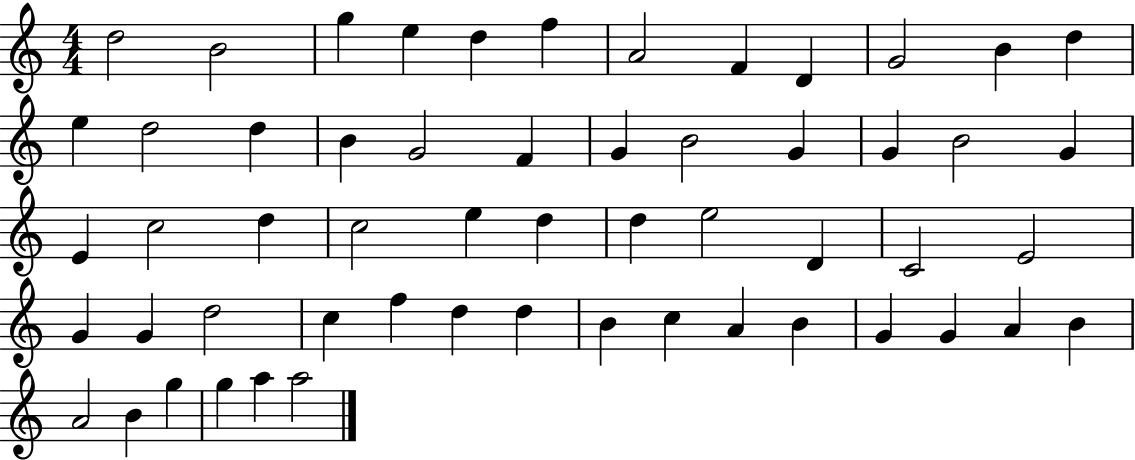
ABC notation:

X:1
T:
M:4/4
L:1/8
K:C
d4 B4 | g2 e2 d2 f2 | A4 F2 D2 | G4 B2 d2 |
e2 d4 d2 | B2 G4 F2 | G2 B4 G2 | G2 B4 G2 |
E2 c4 d2 | c4 e2 d2 | d2 e4 D2 | C4 E4 |
G2 G2 d4 | c2 f2 d2 d2 | B2 c2 A2 B2 | G2 G2 A2 B2 |
A4 B2 g2 | g2 a2 a4 |]